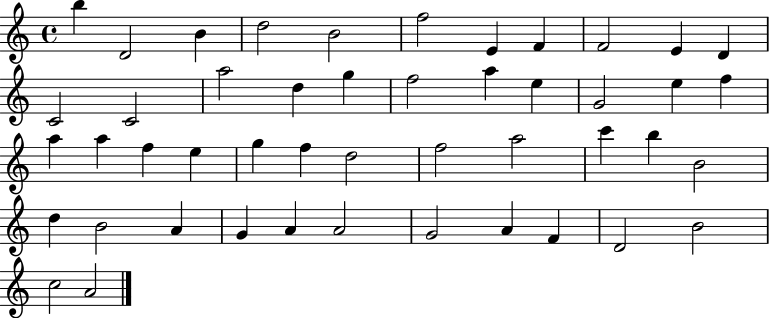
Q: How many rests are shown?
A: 0